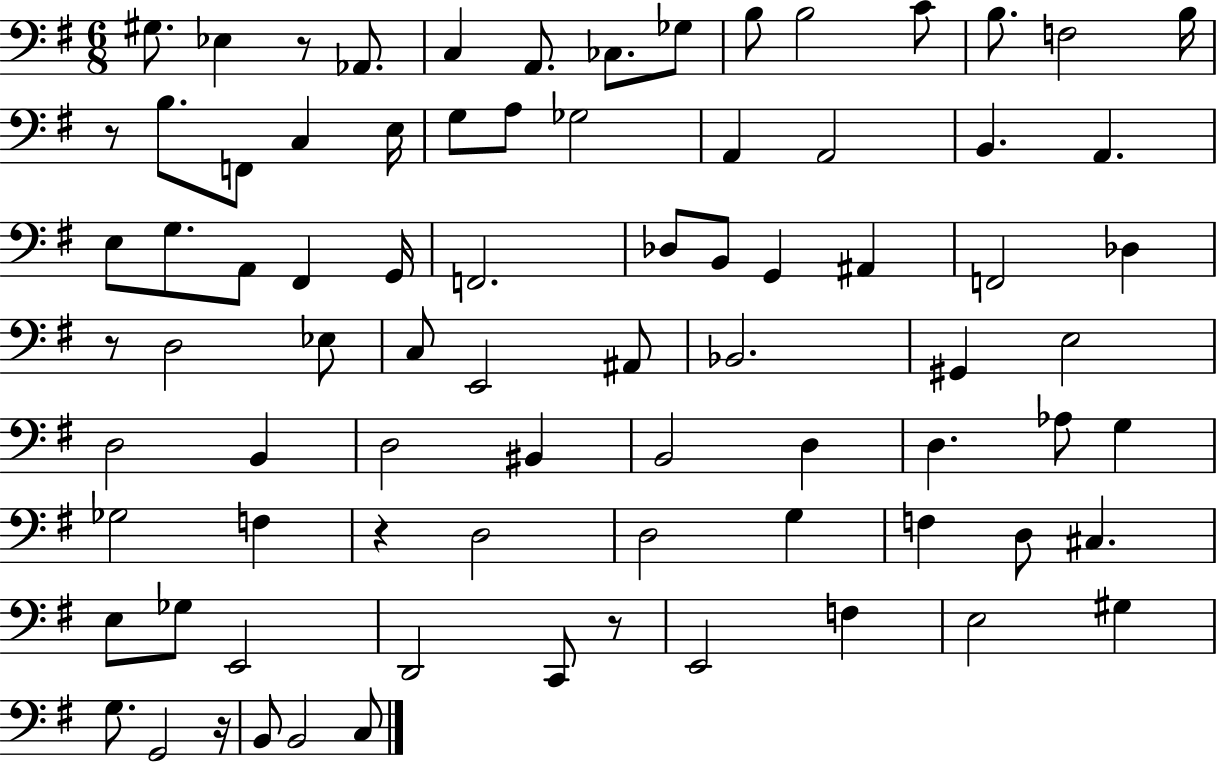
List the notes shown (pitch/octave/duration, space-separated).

G#3/e. Eb3/q R/e Ab2/e. C3/q A2/e. Cb3/e. Gb3/e B3/e B3/h C4/e B3/e. F3/h B3/s R/e B3/e. F2/e C3/q E3/s G3/e A3/e Gb3/h A2/q A2/h B2/q. A2/q. E3/e G3/e. A2/e F#2/q G2/s F2/h. Db3/e B2/e G2/q A#2/q F2/h Db3/q R/e D3/h Eb3/e C3/e E2/h A#2/e Bb2/h. G#2/q E3/h D3/h B2/q D3/h B#2/q B2/h D3/q D3/q. Ab3/e G3/q Gb3/h F3/q R/q D3/h D3/h G3/q F3/q D3/e C#3/q. E3/e Gb3/e E2/h D2/h C2/e R/e E2/h F3/q E3/h G#3/q G3/e. G2/h R/s B2/e B2/h C3/e